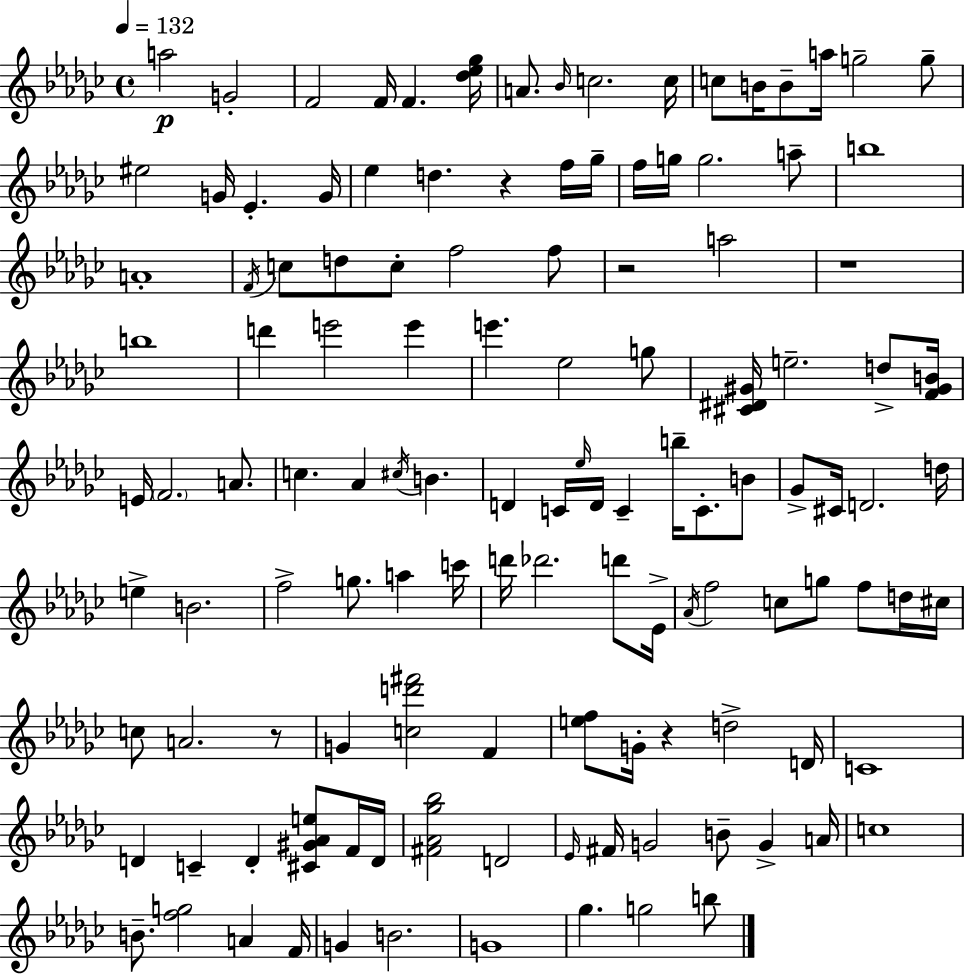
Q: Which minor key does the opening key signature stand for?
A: Eb minor